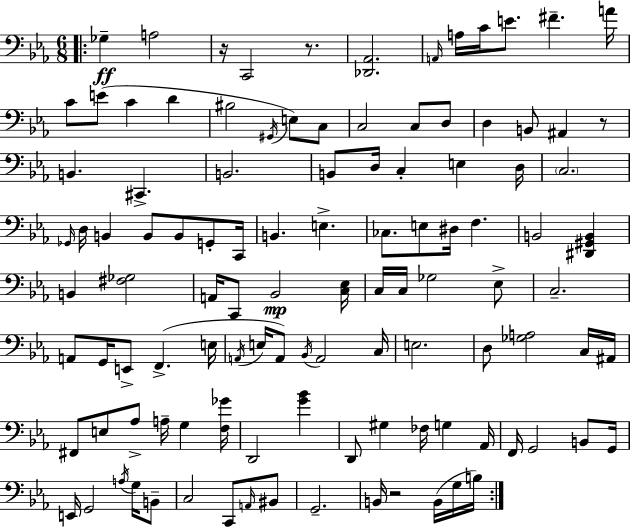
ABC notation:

X:1
T:
M:6/8
L:1/8
K:Eb clef=bass
|: !ff!!tenuto!_G,2 =A,4 | z/2 C,,4 z3/2 | [_D,,A,,]6 | {=A,,/2} =A,/2 C/2 =E3/2 !tenuto!^F3 =A/2 |
C (=E C2 D2 | ^B,4 {/^G,,/2} =E,) C, | C,4 C, D, | D,2 =B,, ^A,,2 z |
=B,,3 !accent!^C,,3 | =B,,6 | =B,, D,/2 .C,2 =E,2 D,/2 | C,6 |
{_G,,/2} D,/2 =B,,2 =B,, =B,, .=G,, C,,/2 | =B,,3 !accent!=E,3 | _C,3/2 =E, ^D,/2 F,3 | =B,,4 [^D,,^G,,=B,,]2 |
=B,,2 [^F,_G,]4 | =A,,/2 C,, !mp!B,,4 [C,E,]/2 | C,/2 C,/2 _G,4 !accent!E, | !tenuto!C,6 |
=A,, G,,/2 !accent!=E,, (!accent!F,,3 =E,/2 | {/=A,,/2} =E,/2 =A,,) {/B,,/2} =A,,4 C,/2 | =E,6 | D, [_G,=A,]4 C,/2 ^A,,/2 |
^F,, =E, !accent!A, !tenuto!=A,/2 G,2 [=F,_G]/2 | D,,4 [GB]2 | D,, ^G,2 _F,/2 =G,2 A,,/2 | F,,/2 G,,4 =B,, G,,/2 |
=E,,/2 G,,4 {/=A,/2} G,/2 !tenuto!=B,, | C,4 C,, {=A,,/2} ^B,, | !tenuto!G,,6 | =B,,/2 z4 (=B,,/2 G,/2 =B,/2) :|